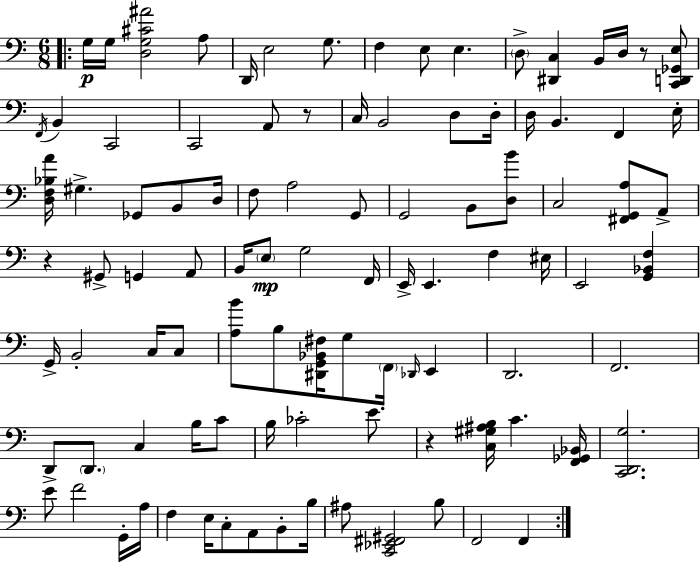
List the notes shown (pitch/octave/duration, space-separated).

G3/s G3/s [D3,G3,C#4,A#4]/h A3/e D2/s E3/h G3/e. F3/q E3/e E3/q. D3/e [D#2,C3]/q B2/s D3/s R/e [C2,D2,Gb2,E3]/e {F2/s} B2/q C2/h C2/h A2/e R/e C3/s B2/h D3/e D3/s D3/s B2/q. F2/q E3/s [D3,F3,Bb3,A4]/s G#3/q. Gb2/e B2/e D3/s F3/e A3/h G2/e G2/h B2/e [D3,B4]/e C3/h [F#2,G2,A3]/e A2/e R/q G#2/e G2/q A2/e B2/s E3/e G3/h F2/s E2/s E2/q. F3/q E#3/s E2/h [G2,Bb2,F3]/q G2/s B2/h C3/s C3/e [A3,B4]/e B3/e [D#2,G2,Bb2,F#3]/s G3/e F2/s {Db2/s} E2/q D2/h. F2/h. D2/e D2/e. C3/q B3/s C4/e B3/s Cb4/h E4/e. R/q [C3,G#3,A#3,B3]/s C4/q. [F2,Gb2,Bb2]/s [C2,D2,G3]/h. E4/e F4/h G2/s A3/s F3/q E3/s C3/e A2/e B2/e B3/s A#3/e [C2,Eb2,F#2,G#2]/h B3/e F2/h F2/q